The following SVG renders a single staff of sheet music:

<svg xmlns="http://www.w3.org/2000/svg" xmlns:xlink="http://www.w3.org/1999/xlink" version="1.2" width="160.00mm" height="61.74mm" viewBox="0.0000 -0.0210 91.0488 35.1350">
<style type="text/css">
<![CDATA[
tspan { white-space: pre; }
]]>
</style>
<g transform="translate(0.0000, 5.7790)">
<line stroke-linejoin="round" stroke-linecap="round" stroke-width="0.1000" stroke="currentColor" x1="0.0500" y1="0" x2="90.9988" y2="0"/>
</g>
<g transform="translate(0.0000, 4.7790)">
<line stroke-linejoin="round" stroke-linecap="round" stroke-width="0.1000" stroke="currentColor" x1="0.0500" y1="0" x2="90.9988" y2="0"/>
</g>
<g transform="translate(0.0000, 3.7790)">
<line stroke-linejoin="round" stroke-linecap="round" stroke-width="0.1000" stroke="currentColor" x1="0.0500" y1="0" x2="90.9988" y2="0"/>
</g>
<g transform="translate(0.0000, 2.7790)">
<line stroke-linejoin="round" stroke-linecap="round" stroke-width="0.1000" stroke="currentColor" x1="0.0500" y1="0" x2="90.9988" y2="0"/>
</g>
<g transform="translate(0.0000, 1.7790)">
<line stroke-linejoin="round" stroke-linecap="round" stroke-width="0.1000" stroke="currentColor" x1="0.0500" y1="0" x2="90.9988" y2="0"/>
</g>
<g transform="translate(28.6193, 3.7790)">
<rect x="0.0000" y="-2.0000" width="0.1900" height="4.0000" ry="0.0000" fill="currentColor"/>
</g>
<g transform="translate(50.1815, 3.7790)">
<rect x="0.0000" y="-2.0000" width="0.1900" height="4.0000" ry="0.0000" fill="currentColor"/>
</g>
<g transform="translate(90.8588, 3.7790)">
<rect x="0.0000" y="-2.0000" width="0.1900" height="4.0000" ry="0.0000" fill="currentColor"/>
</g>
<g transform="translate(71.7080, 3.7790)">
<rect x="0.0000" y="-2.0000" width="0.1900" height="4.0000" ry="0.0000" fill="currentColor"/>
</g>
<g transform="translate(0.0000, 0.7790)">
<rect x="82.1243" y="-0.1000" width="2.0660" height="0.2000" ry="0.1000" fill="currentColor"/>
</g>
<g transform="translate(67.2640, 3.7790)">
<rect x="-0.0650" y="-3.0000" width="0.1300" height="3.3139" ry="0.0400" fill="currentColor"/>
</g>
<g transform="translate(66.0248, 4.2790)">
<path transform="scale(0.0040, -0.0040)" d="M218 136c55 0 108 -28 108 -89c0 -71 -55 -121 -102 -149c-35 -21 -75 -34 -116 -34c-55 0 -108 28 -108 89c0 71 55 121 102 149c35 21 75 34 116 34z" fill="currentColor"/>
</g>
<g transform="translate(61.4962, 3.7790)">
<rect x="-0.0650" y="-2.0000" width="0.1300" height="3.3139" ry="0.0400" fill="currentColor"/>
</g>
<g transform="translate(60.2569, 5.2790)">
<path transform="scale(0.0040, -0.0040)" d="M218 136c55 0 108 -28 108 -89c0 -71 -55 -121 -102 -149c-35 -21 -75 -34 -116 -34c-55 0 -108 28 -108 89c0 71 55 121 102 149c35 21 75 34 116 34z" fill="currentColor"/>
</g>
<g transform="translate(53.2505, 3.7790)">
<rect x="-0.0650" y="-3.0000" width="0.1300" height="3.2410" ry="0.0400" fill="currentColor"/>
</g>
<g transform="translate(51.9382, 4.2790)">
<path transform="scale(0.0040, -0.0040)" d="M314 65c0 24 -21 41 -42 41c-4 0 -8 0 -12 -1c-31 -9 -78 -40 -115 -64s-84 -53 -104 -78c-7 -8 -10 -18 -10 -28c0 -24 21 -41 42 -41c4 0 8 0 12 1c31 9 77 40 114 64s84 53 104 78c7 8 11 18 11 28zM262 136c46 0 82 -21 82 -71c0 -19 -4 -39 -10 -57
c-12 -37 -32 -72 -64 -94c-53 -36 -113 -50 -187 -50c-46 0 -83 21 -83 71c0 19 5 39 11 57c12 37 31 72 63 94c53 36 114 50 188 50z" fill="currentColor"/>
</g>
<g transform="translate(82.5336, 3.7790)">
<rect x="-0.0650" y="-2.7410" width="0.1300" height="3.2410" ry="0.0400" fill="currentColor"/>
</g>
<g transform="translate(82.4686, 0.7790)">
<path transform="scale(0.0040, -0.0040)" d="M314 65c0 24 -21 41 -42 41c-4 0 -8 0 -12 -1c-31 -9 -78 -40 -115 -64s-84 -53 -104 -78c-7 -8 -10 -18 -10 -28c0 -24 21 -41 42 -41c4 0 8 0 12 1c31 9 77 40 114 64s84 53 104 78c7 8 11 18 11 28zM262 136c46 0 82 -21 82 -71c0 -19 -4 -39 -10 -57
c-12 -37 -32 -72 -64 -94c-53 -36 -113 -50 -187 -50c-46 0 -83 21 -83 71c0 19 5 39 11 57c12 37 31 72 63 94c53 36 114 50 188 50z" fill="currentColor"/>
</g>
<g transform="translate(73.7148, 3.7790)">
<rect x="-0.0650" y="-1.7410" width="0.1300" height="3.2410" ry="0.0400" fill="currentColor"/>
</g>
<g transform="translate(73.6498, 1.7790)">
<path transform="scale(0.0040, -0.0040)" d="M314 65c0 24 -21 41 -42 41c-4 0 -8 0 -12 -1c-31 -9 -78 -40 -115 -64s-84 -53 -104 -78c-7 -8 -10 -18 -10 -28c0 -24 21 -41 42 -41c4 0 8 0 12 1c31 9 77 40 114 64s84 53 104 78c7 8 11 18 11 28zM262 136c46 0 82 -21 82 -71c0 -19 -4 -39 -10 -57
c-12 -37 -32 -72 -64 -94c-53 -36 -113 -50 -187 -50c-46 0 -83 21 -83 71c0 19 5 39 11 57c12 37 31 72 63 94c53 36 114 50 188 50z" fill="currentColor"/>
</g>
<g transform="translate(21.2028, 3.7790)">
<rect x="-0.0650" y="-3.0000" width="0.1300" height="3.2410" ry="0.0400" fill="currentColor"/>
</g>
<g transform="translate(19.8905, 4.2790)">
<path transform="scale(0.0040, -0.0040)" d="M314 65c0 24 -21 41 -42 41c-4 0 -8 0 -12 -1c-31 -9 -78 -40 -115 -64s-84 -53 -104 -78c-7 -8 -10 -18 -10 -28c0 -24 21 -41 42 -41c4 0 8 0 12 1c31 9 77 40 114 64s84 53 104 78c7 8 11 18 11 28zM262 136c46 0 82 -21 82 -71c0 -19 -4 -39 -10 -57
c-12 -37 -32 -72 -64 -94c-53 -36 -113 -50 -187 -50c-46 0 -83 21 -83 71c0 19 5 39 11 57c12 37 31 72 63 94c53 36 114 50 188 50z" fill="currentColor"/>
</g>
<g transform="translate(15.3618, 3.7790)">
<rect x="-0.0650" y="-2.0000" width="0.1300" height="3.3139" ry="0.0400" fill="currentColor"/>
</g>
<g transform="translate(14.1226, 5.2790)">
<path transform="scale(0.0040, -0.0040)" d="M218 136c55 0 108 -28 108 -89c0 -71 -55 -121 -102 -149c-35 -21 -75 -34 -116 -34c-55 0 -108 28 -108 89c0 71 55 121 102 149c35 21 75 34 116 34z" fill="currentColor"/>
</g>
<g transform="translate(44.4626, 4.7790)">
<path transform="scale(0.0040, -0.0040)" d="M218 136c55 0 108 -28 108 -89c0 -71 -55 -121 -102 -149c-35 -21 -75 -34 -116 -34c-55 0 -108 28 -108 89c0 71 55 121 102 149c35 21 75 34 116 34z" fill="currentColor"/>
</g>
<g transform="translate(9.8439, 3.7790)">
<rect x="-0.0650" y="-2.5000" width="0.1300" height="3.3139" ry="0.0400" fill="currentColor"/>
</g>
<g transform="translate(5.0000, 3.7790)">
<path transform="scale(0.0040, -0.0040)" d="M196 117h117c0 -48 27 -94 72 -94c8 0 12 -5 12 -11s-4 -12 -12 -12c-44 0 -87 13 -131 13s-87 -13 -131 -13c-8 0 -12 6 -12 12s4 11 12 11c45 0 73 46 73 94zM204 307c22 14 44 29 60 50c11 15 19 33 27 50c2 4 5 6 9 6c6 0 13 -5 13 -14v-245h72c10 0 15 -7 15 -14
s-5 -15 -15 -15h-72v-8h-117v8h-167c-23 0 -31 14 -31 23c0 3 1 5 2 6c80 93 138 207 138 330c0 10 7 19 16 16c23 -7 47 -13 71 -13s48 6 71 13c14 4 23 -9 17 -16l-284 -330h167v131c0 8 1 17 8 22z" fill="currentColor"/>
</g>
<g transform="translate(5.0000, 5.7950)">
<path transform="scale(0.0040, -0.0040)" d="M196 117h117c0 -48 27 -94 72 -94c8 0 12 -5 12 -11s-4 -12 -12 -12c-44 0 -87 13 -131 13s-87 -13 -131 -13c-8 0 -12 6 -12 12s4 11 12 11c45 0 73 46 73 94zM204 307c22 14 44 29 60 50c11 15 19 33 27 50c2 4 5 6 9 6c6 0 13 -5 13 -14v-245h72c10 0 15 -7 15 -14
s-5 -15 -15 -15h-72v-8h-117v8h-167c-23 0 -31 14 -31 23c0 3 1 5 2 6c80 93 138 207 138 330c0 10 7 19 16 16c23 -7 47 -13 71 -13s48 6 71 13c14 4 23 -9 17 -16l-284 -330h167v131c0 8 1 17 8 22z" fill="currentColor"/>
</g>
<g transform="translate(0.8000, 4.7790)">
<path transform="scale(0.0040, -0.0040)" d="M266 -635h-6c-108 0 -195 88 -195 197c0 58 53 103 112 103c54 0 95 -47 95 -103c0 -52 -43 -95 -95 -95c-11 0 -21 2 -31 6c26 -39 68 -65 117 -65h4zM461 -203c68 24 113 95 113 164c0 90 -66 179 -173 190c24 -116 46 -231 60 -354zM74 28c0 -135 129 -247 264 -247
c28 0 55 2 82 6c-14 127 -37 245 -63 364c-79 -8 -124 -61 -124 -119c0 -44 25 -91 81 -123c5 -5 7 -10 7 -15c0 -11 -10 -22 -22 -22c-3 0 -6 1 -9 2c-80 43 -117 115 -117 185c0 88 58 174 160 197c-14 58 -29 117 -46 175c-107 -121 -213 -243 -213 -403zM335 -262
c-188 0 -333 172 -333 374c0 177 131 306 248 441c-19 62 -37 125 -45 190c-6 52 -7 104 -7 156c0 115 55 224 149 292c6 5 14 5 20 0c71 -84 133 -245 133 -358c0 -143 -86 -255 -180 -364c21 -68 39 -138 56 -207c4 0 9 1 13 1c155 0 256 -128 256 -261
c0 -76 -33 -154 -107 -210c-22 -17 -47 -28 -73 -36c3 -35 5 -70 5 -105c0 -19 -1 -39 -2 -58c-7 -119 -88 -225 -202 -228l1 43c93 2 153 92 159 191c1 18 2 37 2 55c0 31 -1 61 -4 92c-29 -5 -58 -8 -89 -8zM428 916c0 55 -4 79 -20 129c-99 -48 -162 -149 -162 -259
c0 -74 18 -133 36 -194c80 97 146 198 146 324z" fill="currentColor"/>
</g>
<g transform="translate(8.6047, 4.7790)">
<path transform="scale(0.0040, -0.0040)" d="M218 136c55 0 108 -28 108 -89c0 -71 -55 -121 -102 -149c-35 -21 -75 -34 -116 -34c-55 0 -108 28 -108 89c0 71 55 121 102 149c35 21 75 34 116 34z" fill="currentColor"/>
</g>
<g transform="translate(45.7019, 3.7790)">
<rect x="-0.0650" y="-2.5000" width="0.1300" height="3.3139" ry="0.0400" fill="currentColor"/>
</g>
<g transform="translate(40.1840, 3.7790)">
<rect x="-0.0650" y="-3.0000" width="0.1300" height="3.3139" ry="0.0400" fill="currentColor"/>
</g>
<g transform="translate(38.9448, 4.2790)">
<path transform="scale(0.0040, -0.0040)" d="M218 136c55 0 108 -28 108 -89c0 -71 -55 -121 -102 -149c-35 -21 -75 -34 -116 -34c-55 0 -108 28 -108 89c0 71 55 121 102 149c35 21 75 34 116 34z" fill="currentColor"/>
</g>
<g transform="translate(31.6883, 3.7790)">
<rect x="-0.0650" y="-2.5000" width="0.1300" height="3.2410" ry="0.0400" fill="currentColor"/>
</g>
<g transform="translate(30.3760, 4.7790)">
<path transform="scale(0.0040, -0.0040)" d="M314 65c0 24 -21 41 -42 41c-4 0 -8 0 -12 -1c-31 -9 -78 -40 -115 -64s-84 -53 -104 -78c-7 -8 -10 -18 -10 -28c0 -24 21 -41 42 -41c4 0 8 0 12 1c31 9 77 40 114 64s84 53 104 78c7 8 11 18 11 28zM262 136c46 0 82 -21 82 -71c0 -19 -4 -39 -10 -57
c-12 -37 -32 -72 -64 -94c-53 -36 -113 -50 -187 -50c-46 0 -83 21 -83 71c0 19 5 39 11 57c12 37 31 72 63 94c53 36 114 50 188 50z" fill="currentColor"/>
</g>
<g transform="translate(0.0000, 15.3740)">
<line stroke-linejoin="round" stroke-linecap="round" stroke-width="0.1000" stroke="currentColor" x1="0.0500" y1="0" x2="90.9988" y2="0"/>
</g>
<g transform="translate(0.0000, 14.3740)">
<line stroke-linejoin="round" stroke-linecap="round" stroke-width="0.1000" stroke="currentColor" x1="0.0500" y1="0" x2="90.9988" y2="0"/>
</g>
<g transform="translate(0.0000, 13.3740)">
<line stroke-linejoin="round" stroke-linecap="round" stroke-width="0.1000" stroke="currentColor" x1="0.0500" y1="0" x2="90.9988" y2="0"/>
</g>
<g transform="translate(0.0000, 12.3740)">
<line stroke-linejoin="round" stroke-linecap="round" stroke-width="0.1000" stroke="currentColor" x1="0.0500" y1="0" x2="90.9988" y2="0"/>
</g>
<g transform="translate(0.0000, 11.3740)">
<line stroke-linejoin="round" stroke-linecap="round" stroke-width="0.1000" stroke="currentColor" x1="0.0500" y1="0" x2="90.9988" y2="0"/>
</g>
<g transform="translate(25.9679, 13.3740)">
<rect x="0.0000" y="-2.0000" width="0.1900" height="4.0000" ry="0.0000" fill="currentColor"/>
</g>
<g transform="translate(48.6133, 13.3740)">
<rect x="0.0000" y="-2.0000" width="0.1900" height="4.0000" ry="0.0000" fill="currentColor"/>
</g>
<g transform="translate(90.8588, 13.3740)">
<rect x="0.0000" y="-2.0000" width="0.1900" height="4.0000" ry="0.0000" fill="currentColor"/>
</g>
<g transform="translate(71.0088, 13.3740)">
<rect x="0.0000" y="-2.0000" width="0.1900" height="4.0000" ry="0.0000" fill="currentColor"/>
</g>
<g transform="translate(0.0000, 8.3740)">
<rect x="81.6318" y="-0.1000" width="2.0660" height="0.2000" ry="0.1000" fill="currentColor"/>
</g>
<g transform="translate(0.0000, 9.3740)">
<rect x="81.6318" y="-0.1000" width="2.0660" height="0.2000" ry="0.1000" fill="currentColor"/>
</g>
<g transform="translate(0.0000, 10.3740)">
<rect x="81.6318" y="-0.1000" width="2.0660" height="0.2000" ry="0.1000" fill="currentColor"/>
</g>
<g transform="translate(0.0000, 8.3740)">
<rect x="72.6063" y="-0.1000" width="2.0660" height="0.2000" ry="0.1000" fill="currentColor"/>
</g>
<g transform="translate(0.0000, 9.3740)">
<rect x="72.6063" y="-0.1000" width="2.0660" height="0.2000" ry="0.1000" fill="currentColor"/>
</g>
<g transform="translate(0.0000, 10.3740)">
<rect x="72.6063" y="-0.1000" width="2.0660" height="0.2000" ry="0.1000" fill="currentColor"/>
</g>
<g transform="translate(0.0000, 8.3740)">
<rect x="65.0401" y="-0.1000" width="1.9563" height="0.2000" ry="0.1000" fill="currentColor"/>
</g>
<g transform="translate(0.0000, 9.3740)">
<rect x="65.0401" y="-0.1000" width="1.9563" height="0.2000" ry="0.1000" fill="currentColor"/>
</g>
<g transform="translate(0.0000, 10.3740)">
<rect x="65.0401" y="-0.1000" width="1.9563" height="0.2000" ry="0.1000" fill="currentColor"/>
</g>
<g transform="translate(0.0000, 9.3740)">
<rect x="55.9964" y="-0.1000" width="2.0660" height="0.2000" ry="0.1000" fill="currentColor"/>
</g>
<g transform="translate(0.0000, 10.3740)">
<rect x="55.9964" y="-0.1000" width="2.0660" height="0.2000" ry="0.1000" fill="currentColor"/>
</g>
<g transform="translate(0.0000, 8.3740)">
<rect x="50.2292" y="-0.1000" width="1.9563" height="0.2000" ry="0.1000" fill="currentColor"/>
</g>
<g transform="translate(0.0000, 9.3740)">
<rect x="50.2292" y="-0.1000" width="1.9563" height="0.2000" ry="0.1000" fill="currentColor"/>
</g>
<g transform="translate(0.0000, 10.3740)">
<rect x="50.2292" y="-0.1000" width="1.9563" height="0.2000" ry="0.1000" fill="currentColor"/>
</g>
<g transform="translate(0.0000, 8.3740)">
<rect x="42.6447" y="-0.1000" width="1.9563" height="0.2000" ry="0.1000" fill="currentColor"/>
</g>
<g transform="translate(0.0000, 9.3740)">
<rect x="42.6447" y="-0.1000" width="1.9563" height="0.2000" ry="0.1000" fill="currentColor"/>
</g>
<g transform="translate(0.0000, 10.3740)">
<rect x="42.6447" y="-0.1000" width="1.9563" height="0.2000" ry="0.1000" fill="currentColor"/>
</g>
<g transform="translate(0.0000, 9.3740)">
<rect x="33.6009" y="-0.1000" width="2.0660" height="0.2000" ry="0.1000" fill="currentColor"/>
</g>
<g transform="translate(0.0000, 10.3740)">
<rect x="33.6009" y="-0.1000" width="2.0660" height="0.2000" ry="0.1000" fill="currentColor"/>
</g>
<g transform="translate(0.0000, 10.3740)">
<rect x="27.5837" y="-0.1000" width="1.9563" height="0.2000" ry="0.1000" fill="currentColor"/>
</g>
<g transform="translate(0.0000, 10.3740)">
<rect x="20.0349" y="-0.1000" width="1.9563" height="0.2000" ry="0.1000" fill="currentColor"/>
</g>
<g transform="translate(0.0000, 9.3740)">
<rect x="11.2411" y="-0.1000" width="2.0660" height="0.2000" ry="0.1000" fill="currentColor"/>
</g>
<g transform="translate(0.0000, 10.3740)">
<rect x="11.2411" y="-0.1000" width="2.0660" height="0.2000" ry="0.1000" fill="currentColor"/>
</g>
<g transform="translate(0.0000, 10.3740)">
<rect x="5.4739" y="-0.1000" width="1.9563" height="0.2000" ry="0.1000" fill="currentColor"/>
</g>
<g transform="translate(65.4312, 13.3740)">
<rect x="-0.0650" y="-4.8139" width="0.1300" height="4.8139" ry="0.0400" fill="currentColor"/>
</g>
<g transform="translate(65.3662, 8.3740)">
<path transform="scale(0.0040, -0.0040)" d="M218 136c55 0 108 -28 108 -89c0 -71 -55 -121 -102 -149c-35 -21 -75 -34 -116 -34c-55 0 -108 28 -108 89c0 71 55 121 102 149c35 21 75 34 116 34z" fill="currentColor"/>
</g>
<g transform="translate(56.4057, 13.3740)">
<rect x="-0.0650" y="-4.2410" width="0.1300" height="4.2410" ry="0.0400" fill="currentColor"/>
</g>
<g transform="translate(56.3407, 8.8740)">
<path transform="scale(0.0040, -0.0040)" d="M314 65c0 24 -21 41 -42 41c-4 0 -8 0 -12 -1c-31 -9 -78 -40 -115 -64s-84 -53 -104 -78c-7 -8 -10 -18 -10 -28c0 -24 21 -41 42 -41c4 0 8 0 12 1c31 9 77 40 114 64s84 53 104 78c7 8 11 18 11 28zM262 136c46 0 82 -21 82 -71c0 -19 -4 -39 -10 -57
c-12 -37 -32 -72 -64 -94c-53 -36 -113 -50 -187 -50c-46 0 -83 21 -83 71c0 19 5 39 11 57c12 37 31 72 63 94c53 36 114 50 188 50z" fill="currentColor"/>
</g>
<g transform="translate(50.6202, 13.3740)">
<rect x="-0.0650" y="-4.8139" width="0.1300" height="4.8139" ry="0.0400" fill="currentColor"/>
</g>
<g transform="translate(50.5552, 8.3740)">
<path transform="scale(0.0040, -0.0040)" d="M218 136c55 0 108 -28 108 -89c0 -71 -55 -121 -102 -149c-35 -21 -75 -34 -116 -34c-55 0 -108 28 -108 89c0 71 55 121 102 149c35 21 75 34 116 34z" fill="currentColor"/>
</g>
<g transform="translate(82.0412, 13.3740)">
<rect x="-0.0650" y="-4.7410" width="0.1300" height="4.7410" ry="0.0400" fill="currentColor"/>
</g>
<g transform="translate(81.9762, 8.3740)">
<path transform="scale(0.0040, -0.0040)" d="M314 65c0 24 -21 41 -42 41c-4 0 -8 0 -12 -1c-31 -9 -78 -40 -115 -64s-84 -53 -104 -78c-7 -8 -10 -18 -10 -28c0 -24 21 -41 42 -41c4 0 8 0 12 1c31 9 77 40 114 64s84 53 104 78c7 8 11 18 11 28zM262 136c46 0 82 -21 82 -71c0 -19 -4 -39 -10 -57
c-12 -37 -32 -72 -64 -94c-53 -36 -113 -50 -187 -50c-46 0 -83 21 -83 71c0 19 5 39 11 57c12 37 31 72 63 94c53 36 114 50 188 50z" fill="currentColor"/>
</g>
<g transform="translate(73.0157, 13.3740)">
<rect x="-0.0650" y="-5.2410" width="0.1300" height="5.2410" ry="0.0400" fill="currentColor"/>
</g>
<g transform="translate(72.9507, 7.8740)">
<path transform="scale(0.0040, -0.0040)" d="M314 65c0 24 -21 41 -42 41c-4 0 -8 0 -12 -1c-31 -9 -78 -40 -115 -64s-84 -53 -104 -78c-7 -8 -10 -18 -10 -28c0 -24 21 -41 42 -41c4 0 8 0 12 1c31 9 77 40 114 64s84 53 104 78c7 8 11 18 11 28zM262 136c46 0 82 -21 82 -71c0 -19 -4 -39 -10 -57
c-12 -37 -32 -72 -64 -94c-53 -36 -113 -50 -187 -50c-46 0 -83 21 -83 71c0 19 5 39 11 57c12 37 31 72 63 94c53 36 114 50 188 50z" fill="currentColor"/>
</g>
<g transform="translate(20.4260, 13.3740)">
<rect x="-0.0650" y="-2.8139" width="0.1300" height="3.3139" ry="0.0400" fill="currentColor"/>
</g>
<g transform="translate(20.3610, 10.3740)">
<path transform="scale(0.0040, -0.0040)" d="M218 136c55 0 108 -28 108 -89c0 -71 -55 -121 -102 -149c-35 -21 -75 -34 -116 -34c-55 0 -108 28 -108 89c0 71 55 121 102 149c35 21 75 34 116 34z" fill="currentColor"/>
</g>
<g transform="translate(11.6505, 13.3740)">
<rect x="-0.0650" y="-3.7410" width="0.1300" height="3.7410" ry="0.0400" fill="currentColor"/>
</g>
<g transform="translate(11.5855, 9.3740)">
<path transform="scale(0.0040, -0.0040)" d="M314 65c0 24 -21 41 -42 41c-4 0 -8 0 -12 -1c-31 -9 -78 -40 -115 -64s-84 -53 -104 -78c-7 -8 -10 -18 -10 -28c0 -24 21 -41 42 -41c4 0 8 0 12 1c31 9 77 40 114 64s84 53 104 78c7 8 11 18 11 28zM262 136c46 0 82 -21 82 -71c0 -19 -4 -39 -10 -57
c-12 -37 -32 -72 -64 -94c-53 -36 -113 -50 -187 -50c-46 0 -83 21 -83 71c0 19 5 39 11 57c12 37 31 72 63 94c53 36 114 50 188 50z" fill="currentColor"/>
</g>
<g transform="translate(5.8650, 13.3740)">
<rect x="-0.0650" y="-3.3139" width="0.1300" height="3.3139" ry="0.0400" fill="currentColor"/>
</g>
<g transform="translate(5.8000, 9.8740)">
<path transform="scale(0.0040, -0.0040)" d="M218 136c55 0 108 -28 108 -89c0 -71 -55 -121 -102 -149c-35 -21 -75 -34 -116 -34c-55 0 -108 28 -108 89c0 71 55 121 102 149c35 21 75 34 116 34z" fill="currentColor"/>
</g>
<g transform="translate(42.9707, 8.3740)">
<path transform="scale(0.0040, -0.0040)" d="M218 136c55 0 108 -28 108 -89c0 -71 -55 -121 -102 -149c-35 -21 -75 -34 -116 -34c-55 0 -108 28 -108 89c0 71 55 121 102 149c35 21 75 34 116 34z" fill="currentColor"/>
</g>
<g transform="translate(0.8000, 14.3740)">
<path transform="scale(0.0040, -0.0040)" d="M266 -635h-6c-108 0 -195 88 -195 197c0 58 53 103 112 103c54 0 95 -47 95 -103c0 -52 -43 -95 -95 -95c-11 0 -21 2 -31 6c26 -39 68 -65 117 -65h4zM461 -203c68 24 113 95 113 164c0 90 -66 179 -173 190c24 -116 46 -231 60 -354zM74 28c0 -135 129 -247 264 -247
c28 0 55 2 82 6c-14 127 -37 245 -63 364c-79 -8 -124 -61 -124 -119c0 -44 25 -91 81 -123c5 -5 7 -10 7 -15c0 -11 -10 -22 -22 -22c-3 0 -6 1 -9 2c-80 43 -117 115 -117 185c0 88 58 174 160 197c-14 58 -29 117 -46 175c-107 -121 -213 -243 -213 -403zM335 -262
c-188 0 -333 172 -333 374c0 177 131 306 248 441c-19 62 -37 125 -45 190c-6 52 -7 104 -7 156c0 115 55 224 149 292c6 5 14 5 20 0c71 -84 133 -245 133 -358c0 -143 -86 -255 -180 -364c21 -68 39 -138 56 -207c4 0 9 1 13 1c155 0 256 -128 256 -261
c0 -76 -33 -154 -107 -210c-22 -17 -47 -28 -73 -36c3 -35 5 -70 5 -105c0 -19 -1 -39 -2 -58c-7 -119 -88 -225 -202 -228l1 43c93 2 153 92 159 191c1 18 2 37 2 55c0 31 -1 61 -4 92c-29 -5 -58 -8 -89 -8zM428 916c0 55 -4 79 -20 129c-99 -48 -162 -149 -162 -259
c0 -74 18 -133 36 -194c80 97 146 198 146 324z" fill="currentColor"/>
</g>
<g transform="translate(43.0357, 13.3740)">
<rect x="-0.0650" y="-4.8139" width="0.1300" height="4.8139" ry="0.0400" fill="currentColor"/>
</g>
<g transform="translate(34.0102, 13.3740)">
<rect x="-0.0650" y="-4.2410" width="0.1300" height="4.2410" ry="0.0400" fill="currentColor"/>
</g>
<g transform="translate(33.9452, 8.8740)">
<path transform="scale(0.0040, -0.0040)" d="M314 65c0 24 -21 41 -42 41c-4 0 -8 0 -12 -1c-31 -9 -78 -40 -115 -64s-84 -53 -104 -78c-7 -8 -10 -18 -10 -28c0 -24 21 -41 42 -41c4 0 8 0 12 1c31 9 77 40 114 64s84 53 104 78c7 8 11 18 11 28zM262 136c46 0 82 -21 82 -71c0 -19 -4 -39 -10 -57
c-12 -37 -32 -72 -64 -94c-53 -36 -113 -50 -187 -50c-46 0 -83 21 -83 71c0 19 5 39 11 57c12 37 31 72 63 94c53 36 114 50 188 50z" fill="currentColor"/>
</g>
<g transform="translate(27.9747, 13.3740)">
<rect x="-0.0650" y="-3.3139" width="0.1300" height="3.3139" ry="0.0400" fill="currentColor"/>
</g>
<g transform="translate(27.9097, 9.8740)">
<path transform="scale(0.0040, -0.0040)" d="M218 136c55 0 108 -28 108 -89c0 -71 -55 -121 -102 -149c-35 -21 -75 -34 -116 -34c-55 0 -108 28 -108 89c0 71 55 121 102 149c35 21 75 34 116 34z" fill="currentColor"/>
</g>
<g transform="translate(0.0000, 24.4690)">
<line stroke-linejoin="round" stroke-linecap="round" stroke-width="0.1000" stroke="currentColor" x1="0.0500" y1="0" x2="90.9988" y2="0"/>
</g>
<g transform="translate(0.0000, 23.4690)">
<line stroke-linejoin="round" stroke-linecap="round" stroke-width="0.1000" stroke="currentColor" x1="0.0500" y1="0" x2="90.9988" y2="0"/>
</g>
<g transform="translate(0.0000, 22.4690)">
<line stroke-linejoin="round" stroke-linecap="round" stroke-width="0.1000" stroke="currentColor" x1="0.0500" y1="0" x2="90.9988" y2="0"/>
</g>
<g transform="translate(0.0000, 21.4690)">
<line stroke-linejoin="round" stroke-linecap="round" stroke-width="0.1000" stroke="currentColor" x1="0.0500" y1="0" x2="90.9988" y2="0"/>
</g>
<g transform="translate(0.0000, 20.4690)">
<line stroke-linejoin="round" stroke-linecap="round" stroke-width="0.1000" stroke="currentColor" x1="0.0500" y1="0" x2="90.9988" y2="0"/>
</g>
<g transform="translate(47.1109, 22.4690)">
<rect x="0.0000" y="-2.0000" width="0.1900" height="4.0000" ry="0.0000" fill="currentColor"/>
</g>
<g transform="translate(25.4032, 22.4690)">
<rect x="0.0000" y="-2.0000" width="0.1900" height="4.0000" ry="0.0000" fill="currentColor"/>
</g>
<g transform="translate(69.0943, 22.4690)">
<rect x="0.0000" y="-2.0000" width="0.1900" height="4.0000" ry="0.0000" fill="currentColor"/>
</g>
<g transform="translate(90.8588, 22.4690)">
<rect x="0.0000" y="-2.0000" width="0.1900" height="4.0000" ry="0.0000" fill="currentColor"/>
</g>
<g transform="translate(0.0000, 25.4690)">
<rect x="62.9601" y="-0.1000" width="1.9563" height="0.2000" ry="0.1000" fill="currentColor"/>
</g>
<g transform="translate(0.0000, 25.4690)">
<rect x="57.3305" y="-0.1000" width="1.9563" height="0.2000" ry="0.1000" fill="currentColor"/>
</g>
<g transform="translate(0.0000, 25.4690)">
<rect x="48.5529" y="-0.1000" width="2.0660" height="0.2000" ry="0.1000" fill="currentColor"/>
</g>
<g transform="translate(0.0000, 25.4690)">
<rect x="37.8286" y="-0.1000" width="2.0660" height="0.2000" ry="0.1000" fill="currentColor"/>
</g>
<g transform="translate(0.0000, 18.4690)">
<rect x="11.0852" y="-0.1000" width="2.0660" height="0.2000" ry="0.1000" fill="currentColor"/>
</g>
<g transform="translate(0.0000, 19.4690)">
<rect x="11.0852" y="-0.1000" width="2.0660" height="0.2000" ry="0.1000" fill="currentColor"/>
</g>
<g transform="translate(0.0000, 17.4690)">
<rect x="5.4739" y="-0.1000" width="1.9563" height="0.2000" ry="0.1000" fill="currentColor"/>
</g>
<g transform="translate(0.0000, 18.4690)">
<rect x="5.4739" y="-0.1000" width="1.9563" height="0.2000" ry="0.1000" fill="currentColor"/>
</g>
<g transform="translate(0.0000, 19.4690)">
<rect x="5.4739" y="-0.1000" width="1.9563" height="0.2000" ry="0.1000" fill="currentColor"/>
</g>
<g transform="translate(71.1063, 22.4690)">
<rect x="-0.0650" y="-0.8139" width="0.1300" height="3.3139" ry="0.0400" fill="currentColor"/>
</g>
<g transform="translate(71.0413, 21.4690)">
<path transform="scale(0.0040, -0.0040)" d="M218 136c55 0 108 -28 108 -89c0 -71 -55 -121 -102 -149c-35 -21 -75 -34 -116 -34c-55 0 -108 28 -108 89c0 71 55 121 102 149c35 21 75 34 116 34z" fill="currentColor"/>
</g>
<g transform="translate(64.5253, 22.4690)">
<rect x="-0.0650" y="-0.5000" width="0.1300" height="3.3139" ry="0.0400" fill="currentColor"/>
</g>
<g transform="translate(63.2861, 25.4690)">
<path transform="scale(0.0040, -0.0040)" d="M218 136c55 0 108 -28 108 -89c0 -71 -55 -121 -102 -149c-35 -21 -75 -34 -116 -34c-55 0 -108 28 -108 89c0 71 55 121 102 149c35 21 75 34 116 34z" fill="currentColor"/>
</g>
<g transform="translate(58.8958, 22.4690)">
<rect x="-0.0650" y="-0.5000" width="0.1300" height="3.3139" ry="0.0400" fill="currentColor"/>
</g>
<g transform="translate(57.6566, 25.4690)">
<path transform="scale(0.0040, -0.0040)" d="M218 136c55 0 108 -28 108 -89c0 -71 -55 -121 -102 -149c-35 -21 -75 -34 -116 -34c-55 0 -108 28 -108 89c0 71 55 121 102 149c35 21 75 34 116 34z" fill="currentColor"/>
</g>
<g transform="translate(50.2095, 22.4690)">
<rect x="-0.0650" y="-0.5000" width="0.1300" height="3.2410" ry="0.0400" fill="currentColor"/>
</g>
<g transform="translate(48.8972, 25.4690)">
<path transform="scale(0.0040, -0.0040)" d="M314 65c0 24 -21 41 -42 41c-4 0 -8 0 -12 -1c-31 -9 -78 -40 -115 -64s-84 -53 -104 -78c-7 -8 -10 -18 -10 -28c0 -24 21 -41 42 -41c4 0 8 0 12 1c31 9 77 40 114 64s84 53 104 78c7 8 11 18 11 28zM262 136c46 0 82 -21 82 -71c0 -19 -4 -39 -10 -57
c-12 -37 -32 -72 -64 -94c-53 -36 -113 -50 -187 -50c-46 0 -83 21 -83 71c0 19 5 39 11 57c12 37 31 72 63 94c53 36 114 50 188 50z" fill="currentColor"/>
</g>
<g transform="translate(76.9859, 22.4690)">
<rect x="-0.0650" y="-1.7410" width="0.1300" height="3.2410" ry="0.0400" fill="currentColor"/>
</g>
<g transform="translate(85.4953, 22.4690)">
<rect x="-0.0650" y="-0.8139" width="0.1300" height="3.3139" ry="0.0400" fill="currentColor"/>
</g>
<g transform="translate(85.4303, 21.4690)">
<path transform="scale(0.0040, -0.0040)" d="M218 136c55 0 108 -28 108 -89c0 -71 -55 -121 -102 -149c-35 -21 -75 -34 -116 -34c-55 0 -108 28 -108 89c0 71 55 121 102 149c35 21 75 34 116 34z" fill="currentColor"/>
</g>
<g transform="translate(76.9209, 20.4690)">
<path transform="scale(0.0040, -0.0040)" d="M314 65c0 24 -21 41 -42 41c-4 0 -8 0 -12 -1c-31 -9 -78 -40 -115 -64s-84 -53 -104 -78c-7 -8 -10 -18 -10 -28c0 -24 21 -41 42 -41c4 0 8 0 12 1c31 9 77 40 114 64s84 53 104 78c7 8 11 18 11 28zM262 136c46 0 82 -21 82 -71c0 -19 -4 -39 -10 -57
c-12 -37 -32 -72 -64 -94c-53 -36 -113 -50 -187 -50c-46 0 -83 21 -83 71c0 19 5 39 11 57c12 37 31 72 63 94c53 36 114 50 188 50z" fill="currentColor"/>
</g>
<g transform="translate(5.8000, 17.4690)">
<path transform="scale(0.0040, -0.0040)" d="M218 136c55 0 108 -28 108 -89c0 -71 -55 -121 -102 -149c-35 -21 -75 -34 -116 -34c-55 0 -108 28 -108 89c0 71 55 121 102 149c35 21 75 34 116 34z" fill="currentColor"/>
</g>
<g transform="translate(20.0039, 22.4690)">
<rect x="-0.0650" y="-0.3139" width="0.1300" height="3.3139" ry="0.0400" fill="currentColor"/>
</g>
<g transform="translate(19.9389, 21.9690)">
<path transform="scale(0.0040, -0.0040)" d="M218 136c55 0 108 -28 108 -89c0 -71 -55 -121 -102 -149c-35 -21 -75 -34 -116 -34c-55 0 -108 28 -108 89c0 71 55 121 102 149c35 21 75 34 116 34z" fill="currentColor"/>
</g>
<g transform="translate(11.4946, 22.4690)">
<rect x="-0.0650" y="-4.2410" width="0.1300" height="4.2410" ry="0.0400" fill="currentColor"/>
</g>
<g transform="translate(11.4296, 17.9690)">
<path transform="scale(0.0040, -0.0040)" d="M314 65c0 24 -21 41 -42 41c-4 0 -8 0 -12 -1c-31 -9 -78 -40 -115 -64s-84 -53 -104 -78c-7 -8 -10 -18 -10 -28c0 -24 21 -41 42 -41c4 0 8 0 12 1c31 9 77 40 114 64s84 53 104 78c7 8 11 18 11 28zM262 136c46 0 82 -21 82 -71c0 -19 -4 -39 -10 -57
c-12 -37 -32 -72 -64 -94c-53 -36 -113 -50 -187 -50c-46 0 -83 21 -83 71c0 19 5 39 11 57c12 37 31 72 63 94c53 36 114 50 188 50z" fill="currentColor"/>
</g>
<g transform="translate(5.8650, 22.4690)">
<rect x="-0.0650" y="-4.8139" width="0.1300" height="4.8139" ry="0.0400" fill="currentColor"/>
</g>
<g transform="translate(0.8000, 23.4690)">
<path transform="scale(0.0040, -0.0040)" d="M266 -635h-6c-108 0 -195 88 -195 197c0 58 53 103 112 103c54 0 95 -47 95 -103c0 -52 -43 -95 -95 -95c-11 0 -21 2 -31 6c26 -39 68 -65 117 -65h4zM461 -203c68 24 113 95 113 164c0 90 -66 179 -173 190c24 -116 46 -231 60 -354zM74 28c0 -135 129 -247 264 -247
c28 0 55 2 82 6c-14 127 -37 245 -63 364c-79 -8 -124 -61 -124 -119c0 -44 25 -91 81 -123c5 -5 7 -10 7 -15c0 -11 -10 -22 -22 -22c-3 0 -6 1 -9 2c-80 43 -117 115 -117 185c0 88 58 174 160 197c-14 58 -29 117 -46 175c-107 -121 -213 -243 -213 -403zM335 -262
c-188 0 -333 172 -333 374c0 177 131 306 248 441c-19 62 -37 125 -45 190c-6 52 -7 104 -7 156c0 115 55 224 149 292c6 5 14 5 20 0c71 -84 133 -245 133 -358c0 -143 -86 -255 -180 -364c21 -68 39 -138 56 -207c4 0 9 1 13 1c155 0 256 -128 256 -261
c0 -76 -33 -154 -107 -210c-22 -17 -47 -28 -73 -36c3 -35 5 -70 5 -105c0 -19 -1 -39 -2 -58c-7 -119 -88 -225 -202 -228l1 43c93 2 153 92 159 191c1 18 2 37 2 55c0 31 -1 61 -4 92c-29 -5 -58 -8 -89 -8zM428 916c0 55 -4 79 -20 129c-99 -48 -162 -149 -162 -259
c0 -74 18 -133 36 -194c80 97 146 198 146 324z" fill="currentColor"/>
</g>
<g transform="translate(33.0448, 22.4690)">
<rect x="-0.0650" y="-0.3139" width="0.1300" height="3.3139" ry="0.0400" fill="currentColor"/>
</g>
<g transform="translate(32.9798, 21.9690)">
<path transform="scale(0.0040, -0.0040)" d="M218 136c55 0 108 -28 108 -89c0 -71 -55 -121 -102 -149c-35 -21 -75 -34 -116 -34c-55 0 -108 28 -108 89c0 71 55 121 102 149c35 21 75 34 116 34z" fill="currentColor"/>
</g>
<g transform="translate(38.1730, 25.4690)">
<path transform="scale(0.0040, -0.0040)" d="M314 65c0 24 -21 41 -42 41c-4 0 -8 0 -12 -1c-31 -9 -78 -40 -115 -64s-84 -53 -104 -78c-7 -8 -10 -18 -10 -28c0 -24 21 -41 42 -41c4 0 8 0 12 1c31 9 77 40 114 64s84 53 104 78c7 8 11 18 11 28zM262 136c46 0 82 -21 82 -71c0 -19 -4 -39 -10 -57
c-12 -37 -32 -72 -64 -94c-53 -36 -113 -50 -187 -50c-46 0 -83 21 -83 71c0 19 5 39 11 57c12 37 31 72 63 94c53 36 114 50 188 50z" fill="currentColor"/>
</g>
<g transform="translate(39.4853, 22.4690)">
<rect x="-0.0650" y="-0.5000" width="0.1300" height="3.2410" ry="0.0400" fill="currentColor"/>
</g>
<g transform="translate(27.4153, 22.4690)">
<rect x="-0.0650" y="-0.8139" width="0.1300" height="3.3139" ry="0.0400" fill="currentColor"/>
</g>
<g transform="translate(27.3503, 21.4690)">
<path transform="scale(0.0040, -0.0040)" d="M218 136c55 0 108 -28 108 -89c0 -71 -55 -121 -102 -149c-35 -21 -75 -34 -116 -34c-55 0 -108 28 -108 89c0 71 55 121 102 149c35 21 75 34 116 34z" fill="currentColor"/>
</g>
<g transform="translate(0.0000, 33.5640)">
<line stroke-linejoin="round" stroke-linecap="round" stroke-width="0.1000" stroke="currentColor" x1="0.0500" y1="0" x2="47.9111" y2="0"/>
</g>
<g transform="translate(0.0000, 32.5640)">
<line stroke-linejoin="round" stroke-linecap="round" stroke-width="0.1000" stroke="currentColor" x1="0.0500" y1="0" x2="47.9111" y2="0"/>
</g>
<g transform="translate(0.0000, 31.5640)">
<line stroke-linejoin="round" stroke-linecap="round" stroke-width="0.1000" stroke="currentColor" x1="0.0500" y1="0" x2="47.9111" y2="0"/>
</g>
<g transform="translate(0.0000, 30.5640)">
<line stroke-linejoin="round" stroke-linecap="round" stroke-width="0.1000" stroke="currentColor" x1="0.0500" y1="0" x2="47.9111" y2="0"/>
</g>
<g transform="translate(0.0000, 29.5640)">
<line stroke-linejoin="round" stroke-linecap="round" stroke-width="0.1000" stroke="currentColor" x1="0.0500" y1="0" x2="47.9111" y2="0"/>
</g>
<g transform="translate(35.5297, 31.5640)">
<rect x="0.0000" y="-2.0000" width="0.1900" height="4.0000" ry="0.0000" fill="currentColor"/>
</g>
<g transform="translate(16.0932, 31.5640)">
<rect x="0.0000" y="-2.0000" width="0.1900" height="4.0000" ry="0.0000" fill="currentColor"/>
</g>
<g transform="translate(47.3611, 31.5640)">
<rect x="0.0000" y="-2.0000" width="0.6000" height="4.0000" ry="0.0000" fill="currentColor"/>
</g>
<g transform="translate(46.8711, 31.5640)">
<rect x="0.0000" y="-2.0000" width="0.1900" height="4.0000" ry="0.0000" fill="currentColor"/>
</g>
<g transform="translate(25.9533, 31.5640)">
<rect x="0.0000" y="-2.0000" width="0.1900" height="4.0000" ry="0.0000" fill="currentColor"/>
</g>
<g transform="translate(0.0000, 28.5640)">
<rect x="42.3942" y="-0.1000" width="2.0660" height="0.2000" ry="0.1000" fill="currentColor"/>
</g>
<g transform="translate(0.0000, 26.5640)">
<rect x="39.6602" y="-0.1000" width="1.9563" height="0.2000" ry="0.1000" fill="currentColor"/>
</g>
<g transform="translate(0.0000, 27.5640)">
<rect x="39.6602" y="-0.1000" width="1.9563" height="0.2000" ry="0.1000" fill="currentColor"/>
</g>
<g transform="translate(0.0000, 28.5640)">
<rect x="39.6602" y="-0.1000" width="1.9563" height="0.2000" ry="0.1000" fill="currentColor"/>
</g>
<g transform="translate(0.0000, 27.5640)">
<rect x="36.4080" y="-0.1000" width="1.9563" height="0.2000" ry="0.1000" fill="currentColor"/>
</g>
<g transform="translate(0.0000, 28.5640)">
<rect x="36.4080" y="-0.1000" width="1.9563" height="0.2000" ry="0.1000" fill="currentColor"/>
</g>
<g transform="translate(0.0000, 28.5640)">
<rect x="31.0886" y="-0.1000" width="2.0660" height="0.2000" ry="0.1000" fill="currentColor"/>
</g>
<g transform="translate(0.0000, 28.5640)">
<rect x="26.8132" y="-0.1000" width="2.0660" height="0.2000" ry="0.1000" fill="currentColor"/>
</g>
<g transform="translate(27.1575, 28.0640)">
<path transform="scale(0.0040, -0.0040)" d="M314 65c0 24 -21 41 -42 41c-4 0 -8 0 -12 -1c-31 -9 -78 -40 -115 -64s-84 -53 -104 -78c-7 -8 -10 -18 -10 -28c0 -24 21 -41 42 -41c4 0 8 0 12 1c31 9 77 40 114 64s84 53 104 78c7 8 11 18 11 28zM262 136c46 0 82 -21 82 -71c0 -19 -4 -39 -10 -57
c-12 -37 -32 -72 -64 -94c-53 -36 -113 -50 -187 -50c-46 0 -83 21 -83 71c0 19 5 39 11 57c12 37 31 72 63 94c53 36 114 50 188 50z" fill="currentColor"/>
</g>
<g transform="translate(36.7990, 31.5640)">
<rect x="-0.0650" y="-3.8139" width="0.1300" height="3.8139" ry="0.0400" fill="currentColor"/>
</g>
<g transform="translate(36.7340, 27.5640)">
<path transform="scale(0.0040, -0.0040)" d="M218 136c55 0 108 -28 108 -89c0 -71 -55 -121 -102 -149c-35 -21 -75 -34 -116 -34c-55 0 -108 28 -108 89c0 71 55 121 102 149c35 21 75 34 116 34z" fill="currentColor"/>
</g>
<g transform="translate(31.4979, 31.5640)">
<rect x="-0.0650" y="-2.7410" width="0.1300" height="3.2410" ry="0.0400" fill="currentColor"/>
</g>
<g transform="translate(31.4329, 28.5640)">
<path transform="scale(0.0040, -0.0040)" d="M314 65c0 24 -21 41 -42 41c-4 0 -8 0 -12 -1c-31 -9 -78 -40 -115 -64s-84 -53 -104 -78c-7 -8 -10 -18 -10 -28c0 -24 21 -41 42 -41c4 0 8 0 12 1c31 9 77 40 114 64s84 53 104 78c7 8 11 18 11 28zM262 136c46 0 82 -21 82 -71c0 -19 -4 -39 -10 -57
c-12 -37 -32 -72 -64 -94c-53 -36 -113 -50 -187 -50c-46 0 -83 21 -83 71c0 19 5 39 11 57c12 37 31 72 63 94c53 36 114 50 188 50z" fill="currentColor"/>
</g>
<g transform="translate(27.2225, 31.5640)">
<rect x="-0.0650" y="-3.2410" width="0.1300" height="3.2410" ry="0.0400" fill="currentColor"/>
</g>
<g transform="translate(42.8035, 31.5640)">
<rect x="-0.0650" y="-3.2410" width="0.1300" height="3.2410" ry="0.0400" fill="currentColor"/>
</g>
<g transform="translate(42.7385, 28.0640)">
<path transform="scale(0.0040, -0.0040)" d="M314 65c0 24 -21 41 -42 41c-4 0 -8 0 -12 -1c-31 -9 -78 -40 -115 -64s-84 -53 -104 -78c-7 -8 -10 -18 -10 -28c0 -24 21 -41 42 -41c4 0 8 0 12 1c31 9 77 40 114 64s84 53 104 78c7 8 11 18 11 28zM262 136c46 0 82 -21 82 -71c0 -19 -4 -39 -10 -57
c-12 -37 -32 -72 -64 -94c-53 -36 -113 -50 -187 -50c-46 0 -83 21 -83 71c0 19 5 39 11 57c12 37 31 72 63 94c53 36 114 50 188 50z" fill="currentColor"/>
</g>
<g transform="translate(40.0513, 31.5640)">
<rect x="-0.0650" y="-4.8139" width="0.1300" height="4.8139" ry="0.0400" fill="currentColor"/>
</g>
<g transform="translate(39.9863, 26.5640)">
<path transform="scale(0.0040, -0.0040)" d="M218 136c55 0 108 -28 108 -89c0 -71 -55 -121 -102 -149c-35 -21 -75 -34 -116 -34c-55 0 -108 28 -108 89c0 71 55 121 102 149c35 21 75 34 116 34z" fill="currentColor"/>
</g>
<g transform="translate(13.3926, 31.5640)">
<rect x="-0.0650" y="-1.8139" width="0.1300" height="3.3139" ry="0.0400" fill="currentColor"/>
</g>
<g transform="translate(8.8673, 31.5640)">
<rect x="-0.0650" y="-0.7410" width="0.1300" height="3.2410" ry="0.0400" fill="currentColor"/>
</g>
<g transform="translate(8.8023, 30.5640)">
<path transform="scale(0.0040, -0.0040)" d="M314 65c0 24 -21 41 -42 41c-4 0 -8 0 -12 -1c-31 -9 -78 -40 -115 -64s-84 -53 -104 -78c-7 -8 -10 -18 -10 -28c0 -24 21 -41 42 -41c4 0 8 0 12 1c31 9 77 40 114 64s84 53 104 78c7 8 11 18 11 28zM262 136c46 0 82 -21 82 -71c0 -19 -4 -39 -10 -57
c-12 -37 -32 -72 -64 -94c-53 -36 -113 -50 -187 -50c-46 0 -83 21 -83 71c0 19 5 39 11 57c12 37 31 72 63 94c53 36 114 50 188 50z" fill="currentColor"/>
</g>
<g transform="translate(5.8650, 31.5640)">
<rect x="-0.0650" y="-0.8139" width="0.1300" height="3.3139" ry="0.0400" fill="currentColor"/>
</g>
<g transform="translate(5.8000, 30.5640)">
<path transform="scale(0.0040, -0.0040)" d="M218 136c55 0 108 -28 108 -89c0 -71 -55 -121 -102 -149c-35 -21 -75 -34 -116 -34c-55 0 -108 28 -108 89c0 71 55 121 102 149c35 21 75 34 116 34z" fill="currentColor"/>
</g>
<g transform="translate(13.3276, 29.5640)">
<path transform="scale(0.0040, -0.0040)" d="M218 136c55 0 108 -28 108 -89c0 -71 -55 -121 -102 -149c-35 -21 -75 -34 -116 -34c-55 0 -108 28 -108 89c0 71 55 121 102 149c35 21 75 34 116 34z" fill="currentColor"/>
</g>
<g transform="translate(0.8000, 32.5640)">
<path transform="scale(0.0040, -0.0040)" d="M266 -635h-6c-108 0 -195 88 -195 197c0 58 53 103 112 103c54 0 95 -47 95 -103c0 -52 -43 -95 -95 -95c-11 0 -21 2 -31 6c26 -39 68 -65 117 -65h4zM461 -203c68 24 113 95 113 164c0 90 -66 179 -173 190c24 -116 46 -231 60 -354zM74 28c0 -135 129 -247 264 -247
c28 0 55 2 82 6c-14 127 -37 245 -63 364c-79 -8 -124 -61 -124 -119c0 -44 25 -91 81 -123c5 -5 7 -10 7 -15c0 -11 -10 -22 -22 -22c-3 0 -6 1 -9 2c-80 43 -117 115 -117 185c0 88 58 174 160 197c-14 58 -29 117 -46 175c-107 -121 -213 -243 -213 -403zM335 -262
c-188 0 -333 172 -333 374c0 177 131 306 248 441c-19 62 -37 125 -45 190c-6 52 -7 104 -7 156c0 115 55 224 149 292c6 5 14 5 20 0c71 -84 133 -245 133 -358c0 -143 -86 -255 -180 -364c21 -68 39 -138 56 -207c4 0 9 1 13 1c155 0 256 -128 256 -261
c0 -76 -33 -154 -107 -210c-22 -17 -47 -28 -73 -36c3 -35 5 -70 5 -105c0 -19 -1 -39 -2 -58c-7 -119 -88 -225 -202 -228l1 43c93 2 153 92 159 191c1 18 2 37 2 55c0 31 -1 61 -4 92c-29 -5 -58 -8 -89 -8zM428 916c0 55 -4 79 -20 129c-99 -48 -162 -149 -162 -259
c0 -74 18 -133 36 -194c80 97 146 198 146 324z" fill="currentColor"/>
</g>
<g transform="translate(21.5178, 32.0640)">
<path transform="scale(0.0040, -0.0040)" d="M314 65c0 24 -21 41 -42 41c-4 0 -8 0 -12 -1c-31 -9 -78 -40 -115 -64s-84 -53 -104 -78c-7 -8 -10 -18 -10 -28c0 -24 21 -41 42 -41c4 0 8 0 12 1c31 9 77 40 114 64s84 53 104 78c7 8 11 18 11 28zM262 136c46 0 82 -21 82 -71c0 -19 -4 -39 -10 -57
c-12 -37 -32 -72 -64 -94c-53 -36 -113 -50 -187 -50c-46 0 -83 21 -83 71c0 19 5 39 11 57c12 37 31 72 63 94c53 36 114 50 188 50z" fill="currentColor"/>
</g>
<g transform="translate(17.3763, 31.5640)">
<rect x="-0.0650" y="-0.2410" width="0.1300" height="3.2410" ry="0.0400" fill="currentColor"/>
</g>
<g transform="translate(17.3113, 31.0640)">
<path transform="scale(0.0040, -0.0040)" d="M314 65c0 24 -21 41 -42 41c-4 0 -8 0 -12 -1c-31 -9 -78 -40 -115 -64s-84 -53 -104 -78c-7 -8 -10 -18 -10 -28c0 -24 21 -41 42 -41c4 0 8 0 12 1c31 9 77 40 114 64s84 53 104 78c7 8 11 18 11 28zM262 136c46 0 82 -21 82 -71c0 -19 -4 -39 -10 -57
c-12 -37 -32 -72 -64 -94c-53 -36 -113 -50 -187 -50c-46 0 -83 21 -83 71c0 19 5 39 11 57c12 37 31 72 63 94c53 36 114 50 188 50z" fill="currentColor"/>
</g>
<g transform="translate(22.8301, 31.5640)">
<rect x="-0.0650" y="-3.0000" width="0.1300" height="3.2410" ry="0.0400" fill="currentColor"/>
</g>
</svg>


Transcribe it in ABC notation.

X:1
T:
M:4/4
L:1/8
K:C
G2 F2 A4 | G4 A2 G2 | A4 F2 A2 | f4 a4 |
b2 c'4 a2 | b2 d'4 e'2 | e'2 d'4 e'2 | f'4 e'4 |
e'2 d'4 c2 | d2 c2 C4 | C4 C2 C2 | d2 f4 d2 |
d2 d4 f2 | c4 A4 | b4 a4 | c'2 e'2 b4 |]